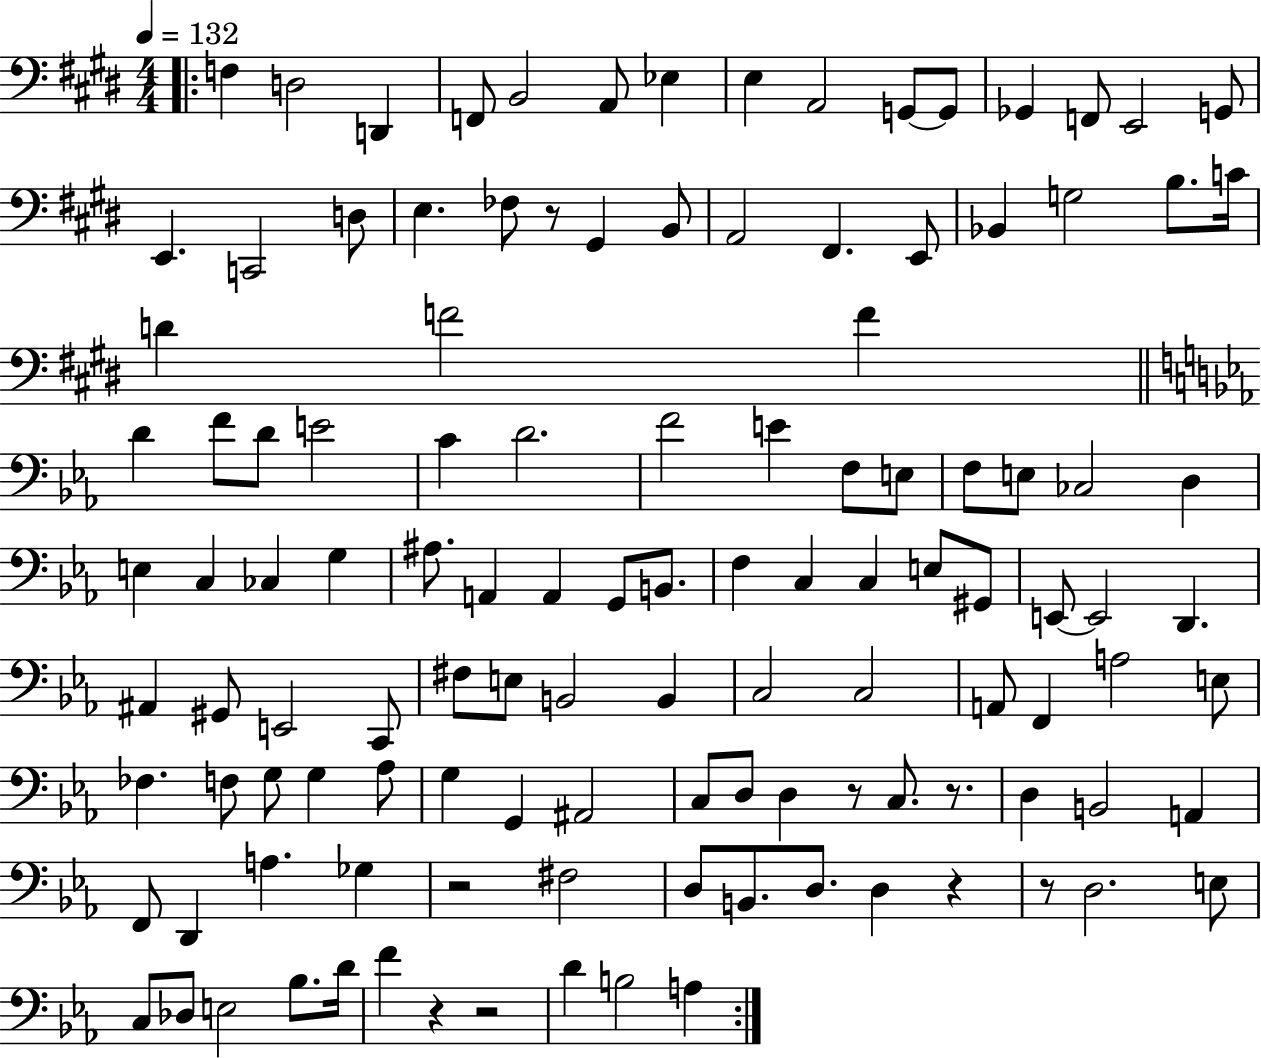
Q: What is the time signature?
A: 4/4